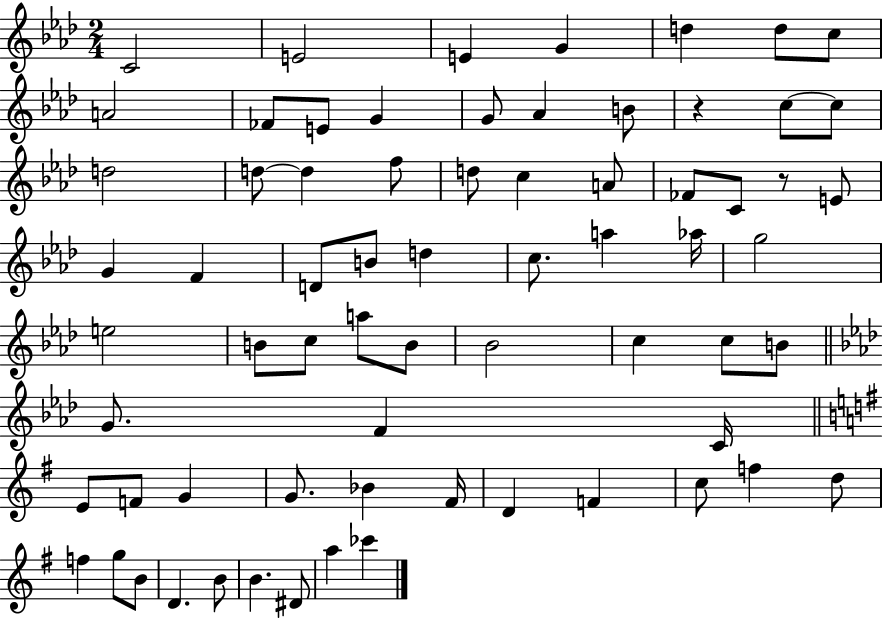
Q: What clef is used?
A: treble